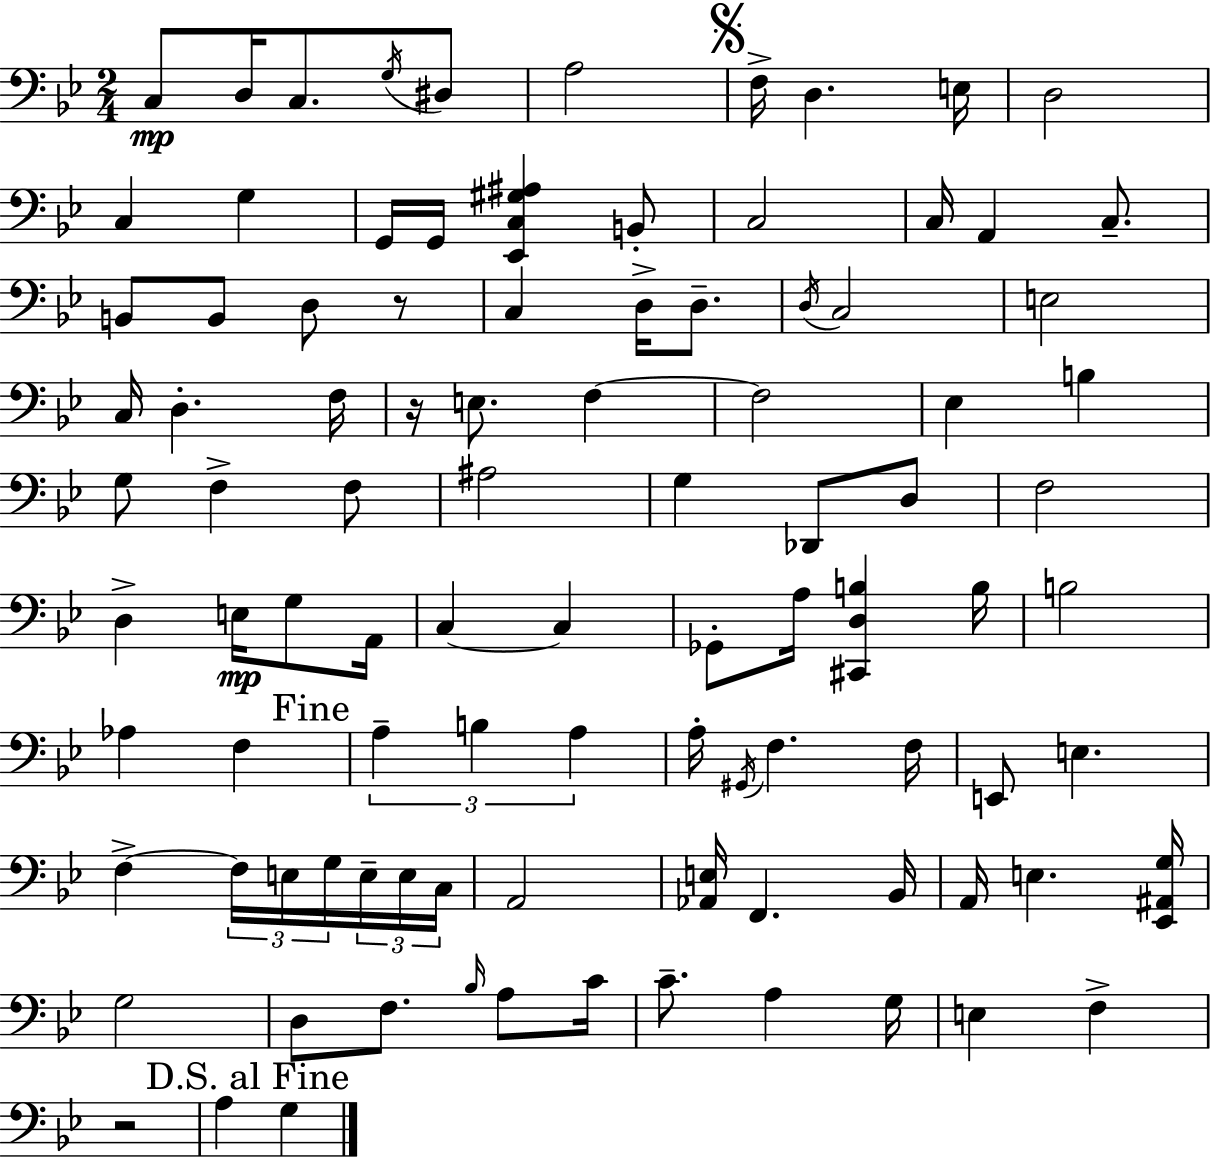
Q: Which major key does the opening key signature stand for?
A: Bb major